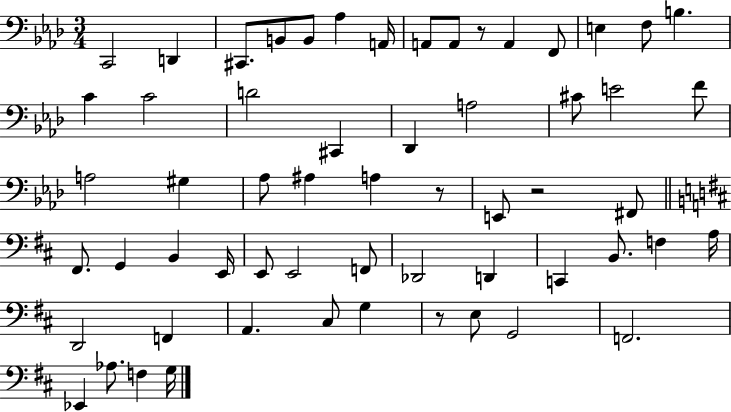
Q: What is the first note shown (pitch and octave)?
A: C2